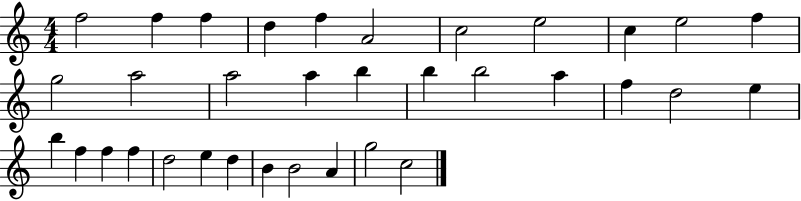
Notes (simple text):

F5/h F5/q F5/q D5/q F5/q A4/h C5/h E5/h C5/q E5/h F5/q G5/h A5/h A5/h A5/q B5/q B5/q B5/h A5/q F5/q D5/h E5/q B5/q F5/q F5/q F5/q D5/h E5/q D5/q B4/q B4/h A4/q G5/h C5/h